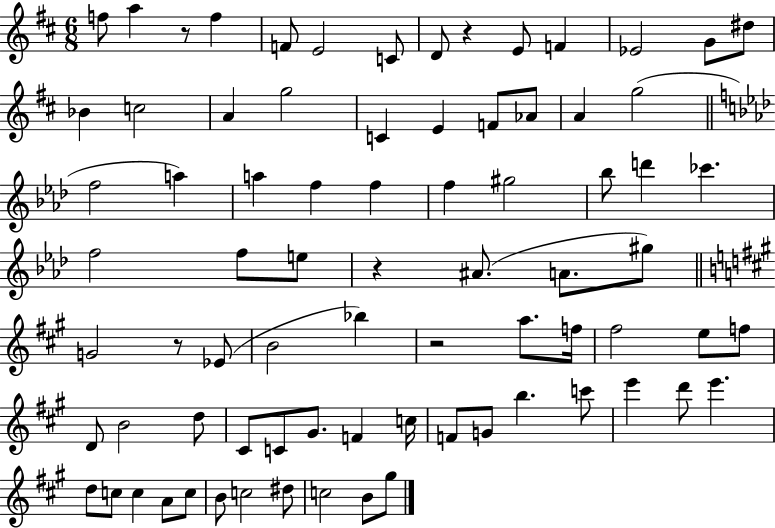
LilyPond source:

{
  \clef treble
  \numericTimeSignature
  \time 6/8
  \key d \major
  f''8 a''4 r8 f''4 | f'8 e'2 c'8 | d'8 r4 e'8 f'4 | ees'2 g'8 dis''8 | \break bes'4 c''2 | a'4 g''2 | c'4 e'4 f'8 aes'8 | a'4 g''2( | \break \bar "||" \break \key aes \major f''2 a''4) | a''4 f''4 f''4 | f''4 gis''2 | bes''8 d'''4 ces'''4. | \break f''2 f''8 e''8 | r4 ais'8.( a'8. gis''8) | \bar "||" \break \key a \major g'2 r8 ees'8( | b'2 bes''4) | r2 a''8. f''16 | fis''2 e''8 f''8 | \break d'8 b'2 d''8 | cis'8 c'8 gis'8. f'4 c''16 | f'8 g'8 b''4. c'''8 | e'''4 d'''8 e'''4. | \break d''8 c''8 c''4 a'8 c''8 | b'8 c''2 dis''8 | c''2 b'8 gis''8 | \bar "|."
}